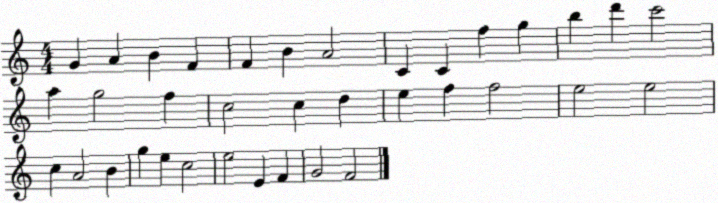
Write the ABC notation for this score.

X:1
T:
M:4/4
L:1/8
K:C
G2 A2 B2 F2 | F2 B2 A4 | C2 C2 f2 g2 | b2 d'2 c'4 |
a2 g4 f2 | c4 c2 d2 | e2 f2 f4 | e4 e4 |
c2 A4 B2 | g2 e2 c4 | e4 E2 F2 | G4 F4 |]